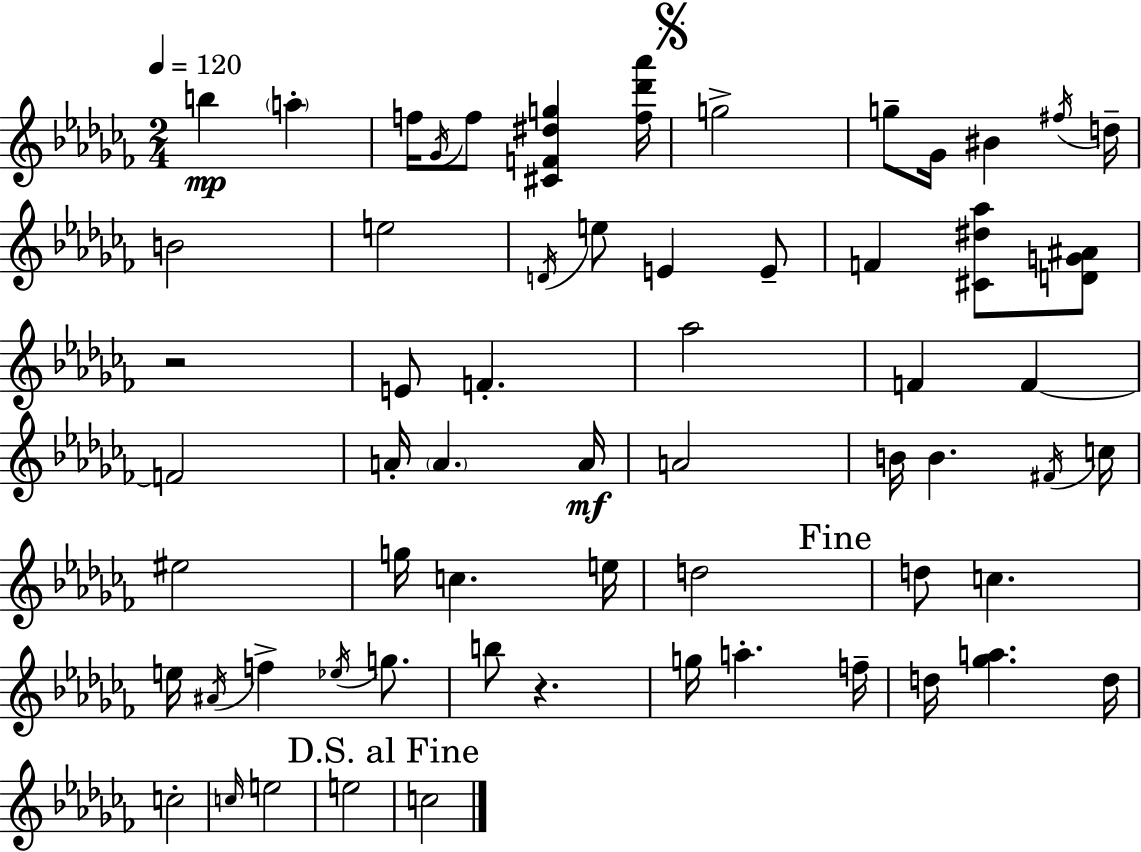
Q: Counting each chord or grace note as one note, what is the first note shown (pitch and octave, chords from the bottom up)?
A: B5